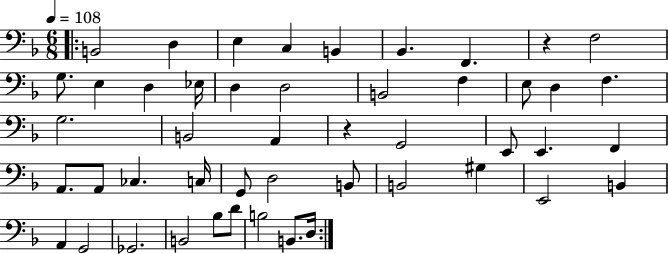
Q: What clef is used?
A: bass